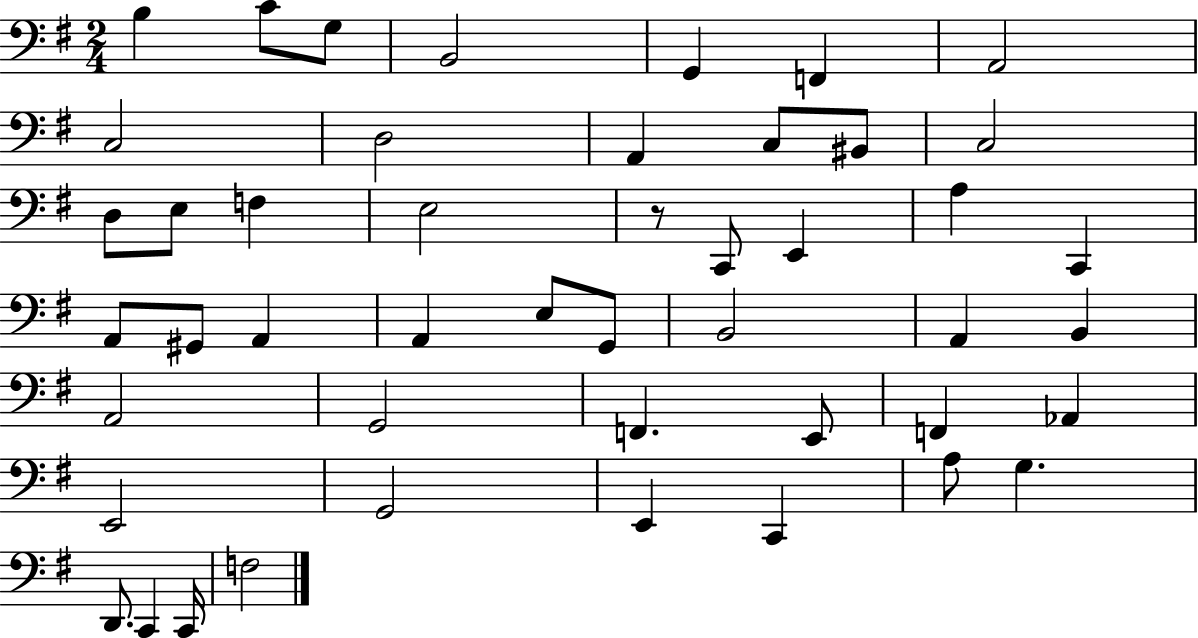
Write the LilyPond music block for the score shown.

{
  \clef bass
  \numericTimeSignature
  \time 2/4
  \key g \major
  b4 c'8 g8 | b,2 | g,4 f,4 | a,2 | \break c2 | d2 | a,4 c8 bis,8 | c2 | \break d8 e8 f4 | e2 | r8 c,8 e,4 | a4 c,4 | \break a,8 gis,8 a,4 | a,4 e8 g,8 | b,2 | a,4 b,4 | \break a,2 | g,2 | f,4. e,8 | f,4 aes,4 | \break e,2 | g,2 | e,4 c,4 | a8 g4. | \break d,8. c,4 c,16 | f2 | \bar "|."
}